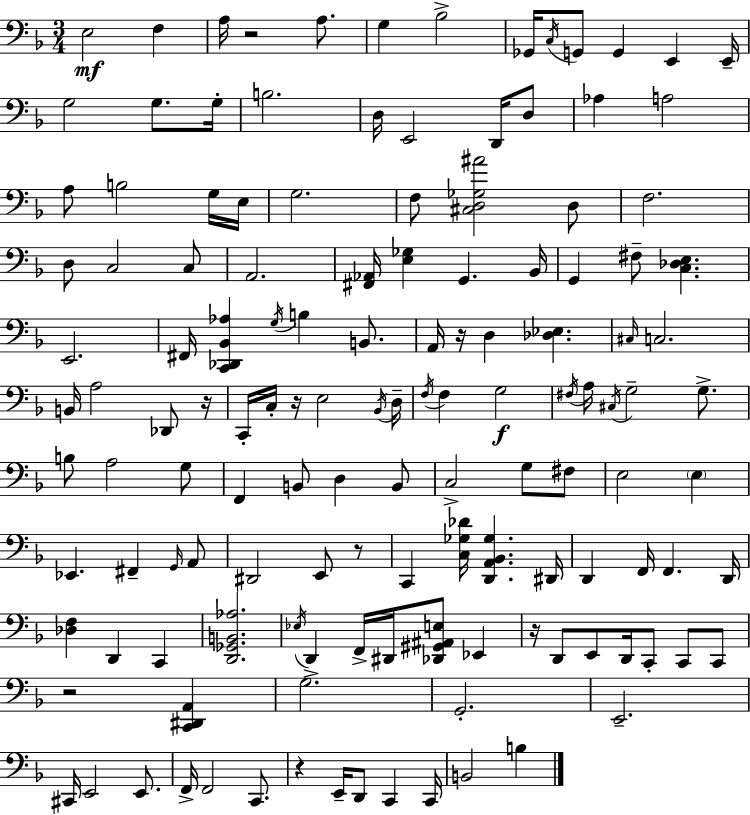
E3/h F3/q A3/s R/h A3/e. G3/q Bb3/h Gb2/s {C3/s} G2/e G2/q E2/q E2/s G3/h G3/e. G3/s B3/h. D3/s E2/h D2/s D3/e Ab3/q A3/h A3/e B3/h G3/s E3/s G3/h. F3/e [C#3,D3,Gb3,A#4]/h D3/e F3/h. D3/e C3/h C3/e A2/h. [F#2,Ab2]/s [E3,Gb3]/q G2/q. Bb2/s G2/q F#3/e [C3,Db3,E3]/q. E2/h. F#2/s [C2,Db2,Bb2,Ab3]/q {G3/s} B3/q B2/e. A2/s R/s D3/q [Db3,Eb3]/q. {C#3/s} C3/h. B2/s A3/h Db2/e R/s C2/s C3/s R/s E3/h {Bb2/s} D3/s {F3/s} F3/q G3/h {F#3/s} A3/s {C#3/s} G3/h G3/e. B3/e A3/h G3/e F2/q B2/e D3/q B2/e C3/h G3/e F#3/e E3/h E3/q Eb2/q. F#2/q {G2/s} A2/e D#2/h E2/e R/e C2/q [C3,Gb3,Db4]/s [D2,A2,Bb2,Gb3]/q. D#2/s D2/q F2/s F2/q. D2/s [Db3,F3]/q D2/q C2/q [D2,Gb2,B2,Ab3]/h. {Eb3/s} D2/q F2/s D#2/s [Db2,G#2,A#2,E3]/e Eb2/q R/s D2/e E2/e D2/s C2/e C2/e C2/e R/h [C2,D#2,A2]/q G3/h. G2/h. E2/h. C#2/s E2/h E2/e. F2/s F2/h C2/e. R/q E2/s D2/e C2/q C2/s B2/h B3/q